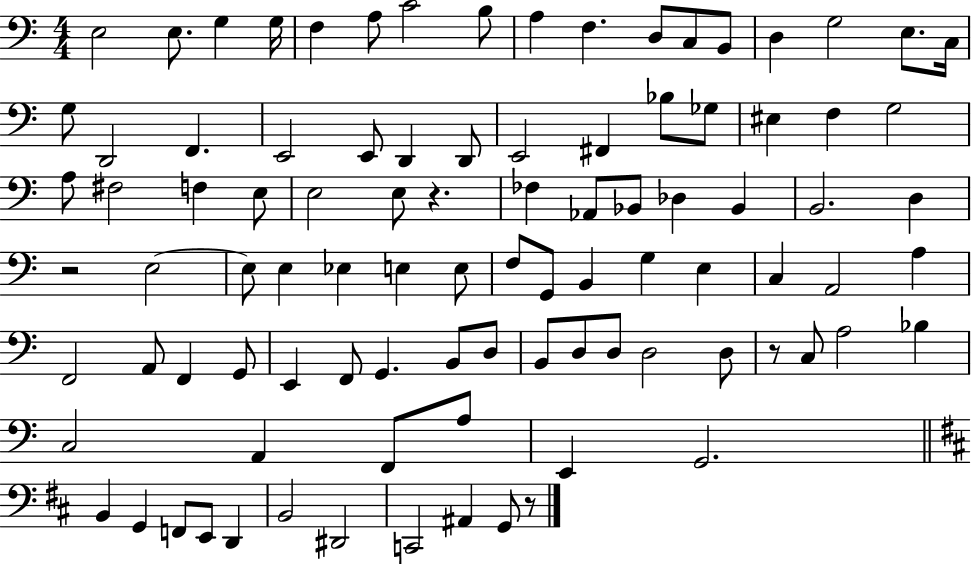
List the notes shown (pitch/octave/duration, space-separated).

E3/h E3/e. G3/q G3/s F3/q A3/e C4/h B3/e A3/q F3/q. D3/e C3/e B2/e D3/q G3/h E3/e. C3/s G3/e D2/h F2/q. E2/h E2/e D2/q D2/e E2/h F#2/q Bb3/e Gb3/e E#3/q F3/q G3/h A3/e F#3/h F3/q E3/e E3/h E3/e R/q. Fb3/q Ab2/e Bb2/e Db3/q Bb2/q B2/h. D3/q R/h E3/h E3/e E3/q Eb3/q E3/q E3/e F3/e G2/e B2/q G3/q E3/q C3/q A2/h A3/q F2/h A2/e F2/q G2/e E2/q F2/e G2/q. B2/e D3/e B2/e D3/e D3/e D3/h D3/e R/e C3/e A3/h Bb3/q C3/h A2/q F2/e A3/e E2/q G2/h. B2/q G2/q F2/e E2/e D2/q B2/h D#2/h C2/h A#2/q G2/e R/e